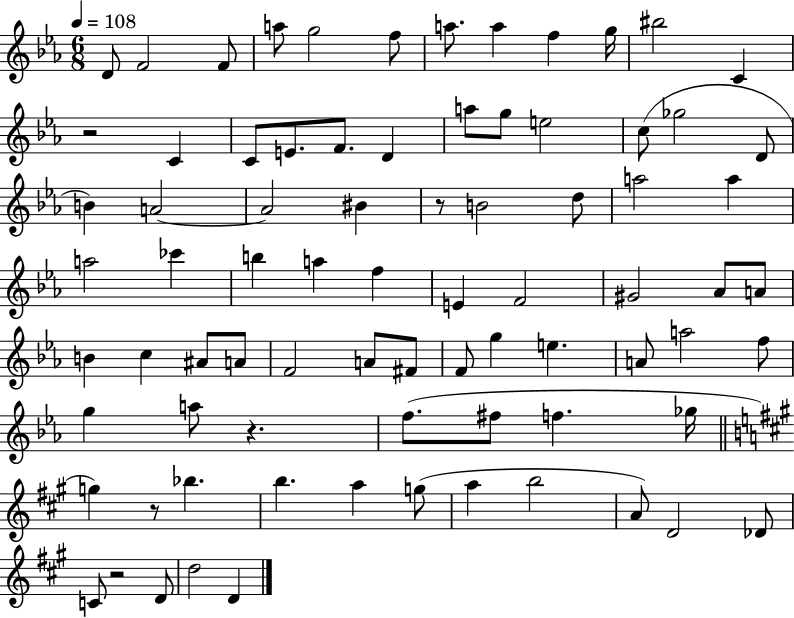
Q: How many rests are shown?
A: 5